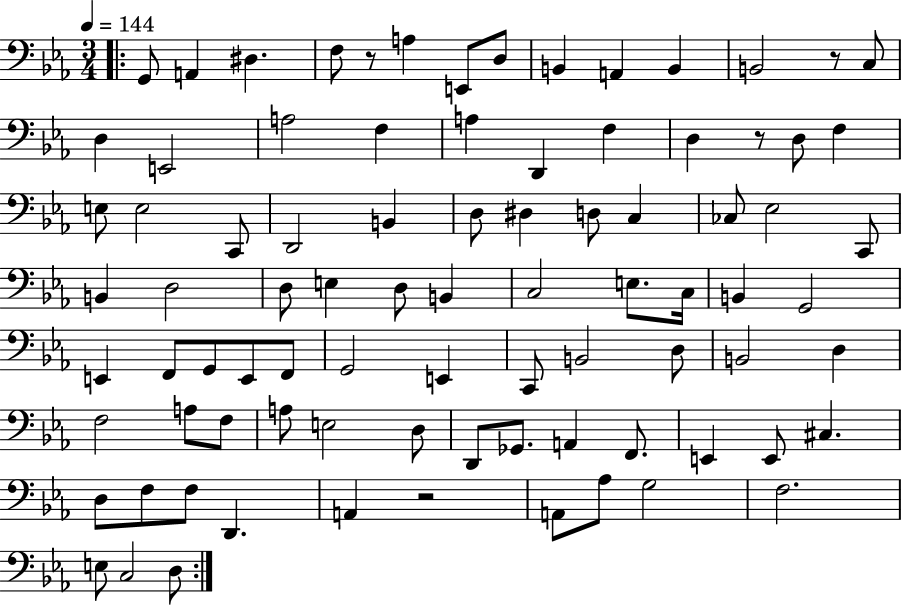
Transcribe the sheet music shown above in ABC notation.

X:1
T:
M:3/4
L:1/8
Q:1/4=144
K:Eb clef=bass
|: G,, =A,,2 ^D,3 | F, z =A,2 =E,, D, | =B,,2 =A,,2 =B,,2 | =B,,4 z C, |
D,2 =E,,4 | =A,4 F,2 | =A,2 D,,2 F,2 | D,2 z D, F,2 |
=E, =E,4 C,, | D,,4 =B,,2 | D, ^D,2 =D, C,2 | _C, E,4 =C,, |
=B,,2 D,4 | D, =E,2 D, =B,,2 | C,4 =E,3/2 C,/2 | =B,,2 G,,4 |
=E,,2 F,, G,, =E,, F,, | G,,4 =E,,2 | C,, =B,,4 D, | =B,,4 D,2 |
F,4 =A, F, | =A, =E,4 D, | D,, _G,,3/2 =A,,2 F,,3/2 | =E,,2 =E,, ^C,3 |
D, F, F, D,,3 | =A,,2 z4 | =A,, _A, G,4 | F,6 |
=E, C,4 D, :|